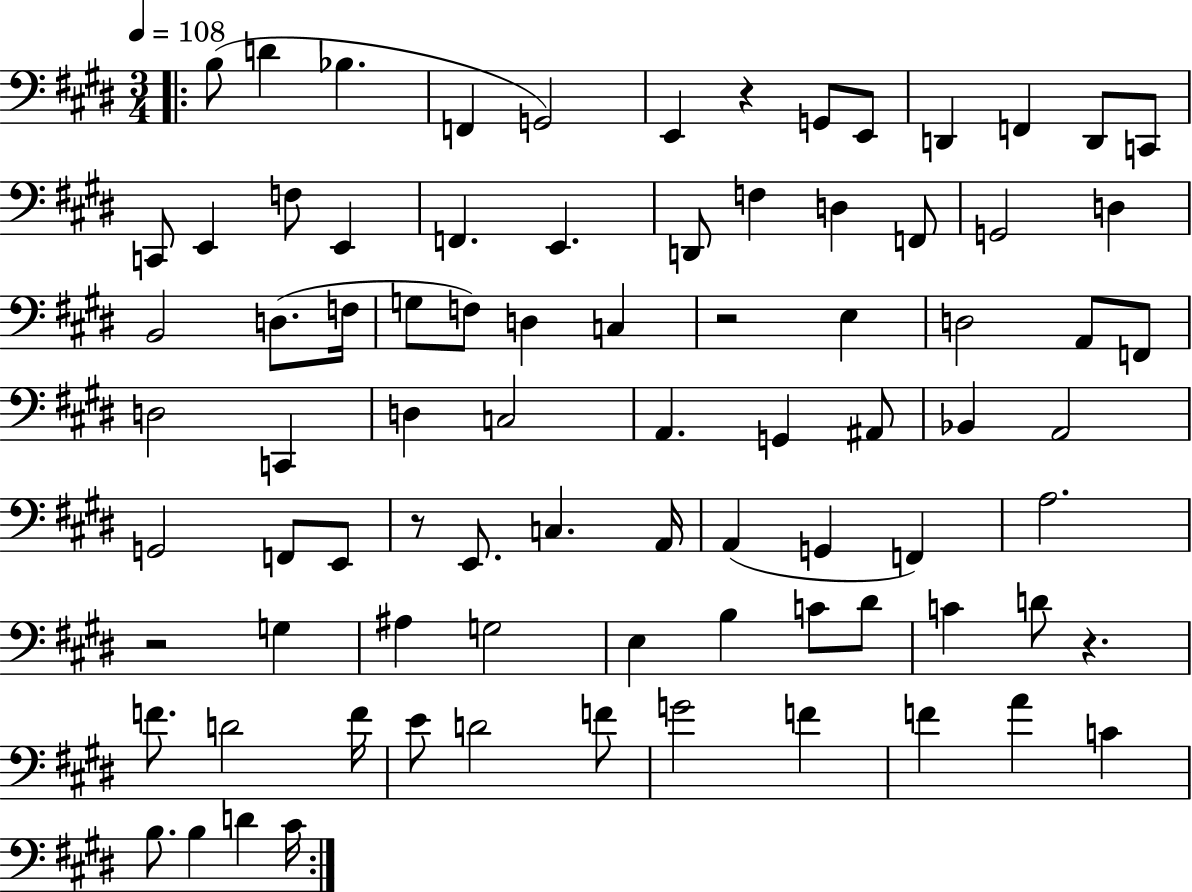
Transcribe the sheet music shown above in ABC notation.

X:1
T:
M:3/4
L:1/8
Q:1/4=108
K:E clef=bass
|: (B, =D2 _B,3 | =F,,2 =G,,4) | E,,2 z2 =G,, E,, | =D,,2 =F,,2 =D,, =C,, |
=C,, E,,2 =F, E,,2 | =F,,3 E,,3 | =D,, =F,2 =D,2 =F,, | =G,,4 =D,2 |
B,,4 (=D,3/2 =F,/2 | =G, =F,) =D,2 =C,2 | z4 E,2 | =D,4 A,, =F,, |
=D,4 =C,,2 | =D,2 =C,4 | A,,3 =G,,2 ^A,, | _B,,2 A,,4 |
=G,,4 =F,, E,, | z E,,3/2 =C,3 A,,/2 | (A,,2 =G,,2 =F,,2) | A,6 |
z4 =G,2 | ^A,2 =G,4 | E,2 B,2 =C D | =C2 =D z3 |
=F3/2 =D4 =F/2 | E =D4 =F | =G4 =F2 | =F2 A2 =C2 |
B,3/2 B,2 =D2 C/2 :|